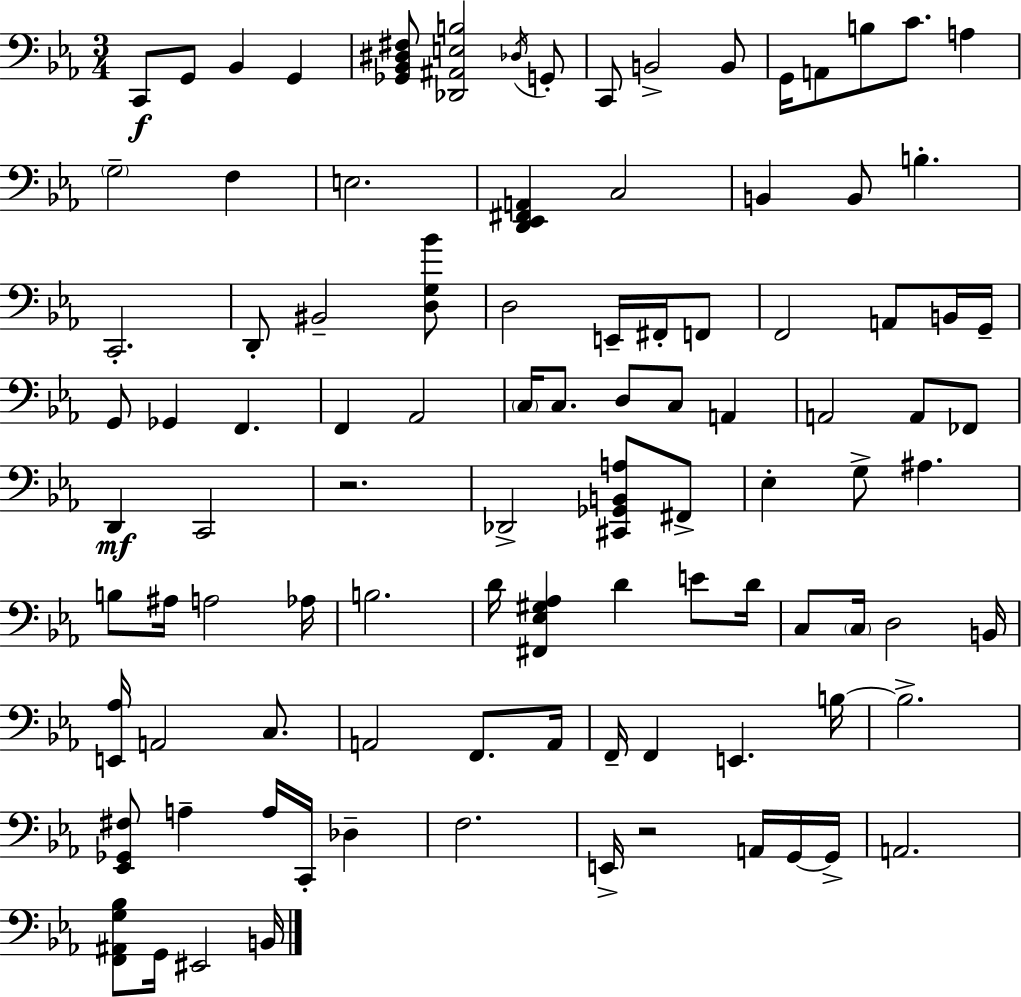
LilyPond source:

{
  \clef bass
  \numericTimeSignature
  \time 3/4
  \key c \minor
  c,8\f g,8 bes,4 g,4 | <ges, bes, dis fis>8 <des, ais, e b>2 \acciaccatura { des16 } g,8-. | c,8 b,2-> b,8 | g,16 a,8 b8 c'8. a4 | \break \parenthesize g2-- f4 | e2. | <d, ees, fis, a,>4 c2 | b,4 b,8 b4.-. | \break c,2.-. | d,8-. bis,2-- <d g bes'>8 | d2 e,16-- fis,16-. f,8 | f,2 a,8 b,16 g,16-- | \break g,8 ges,4 f,4. | f,4 aes,2 | \parenthesize c16 c8. d8 c8 a,4 | a,2 a,8 fes,8 | \break d,4\mf c,2 | r2. | des,2-> <cis, ges, b, a>8 fis,8-> | ees4-. g8-> ais4. | \break b8 ais16 a2 aes16 | b2. | d'16 <fis, ees gis aes>4 d'4 e'8 d'16 | c8 \parenthesize c16 d2 b,16 | \break <e, aes>16 a,2 c8. | a,2 f,8. a,16 | f,16-- f,4 e,4. b16~ | b2.-> | \break <ees, ges, fis>8 a4-- a16 c,16-. des4-- | f2. | e,16-> r2 a,16 g,16~ g,16-> | a,2. | \break <f, ais, g bes>8 g,16 eis,2 b,16 | \bar "|."
}